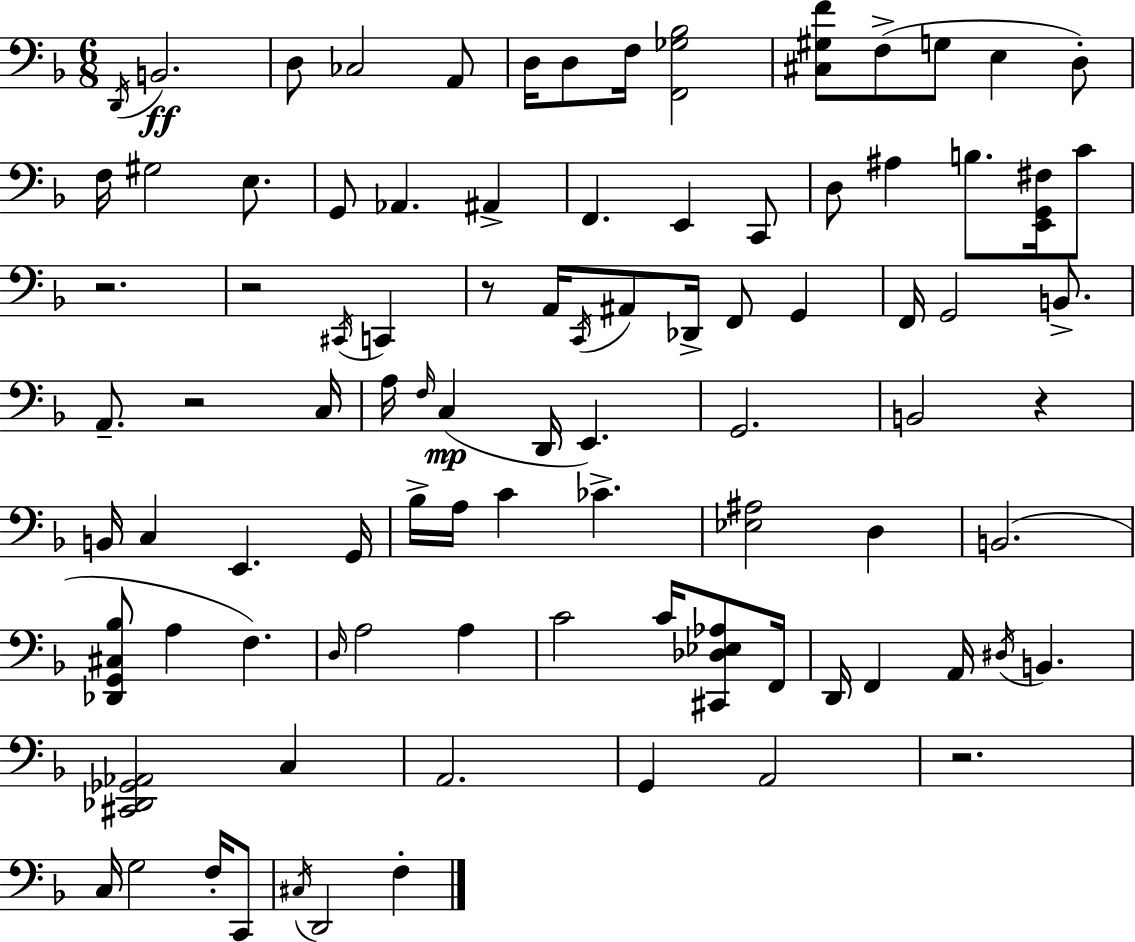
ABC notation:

X:1
T:
M:6/8
L:1/8
K:Dm clef=bass
{/D,,/2} !ff!=B,,6 | D, _C,4 A,, | D,/2 D, F,/2 [F,,_G,B,]4 | [^C,^G,F] (!accent!F, =G, E,2 .D,) |
F,/2 ^G,4 E,3/2 | G,, _A,,3 !accent!^A,,2 | F,,3 E,,2 C,, | D, ^A,2 =B,3/2 [E,,G,,^F,]/2 C |
z6 | z4 {/^C,,/2} =C,,2 | z A,,/2 {/C,,/2} ^A,, !accent!_D,,/2 F,, G,,2 | F,,/2 G,,4 !accent!=B,,3/2 |
!tenuto!A,,3/2 z4 C,/2 | A,/2 {F,/2} (!mp!C,2 D,,/2 E,,3) | G,,6 | =B,,4 z2 |
=B,,/2 C,2 E,,3 G,,/2 | !accent!B,/2 A,/2 C2 !accent!_C3 | [_E,^A,]4 D,2 | (=B,,6 |
[_D,,G,,^C,B,] A,2 F,3) | {D,/2} A,4 A,2 | C4 C/2 [^C,,_D,_E,_A,] F,,/2 | D,,/2 F,,2 A,,/2 {/^D,/2} =B,,3 |
[^C,,_D,,_G,,_A,,]4 =C,2 | A,,6 | G,,2 A,,4 | z6 |
C,/2 G,4 .F,/2 C,, | {/^C,/2} D,,4 .F,2 |]